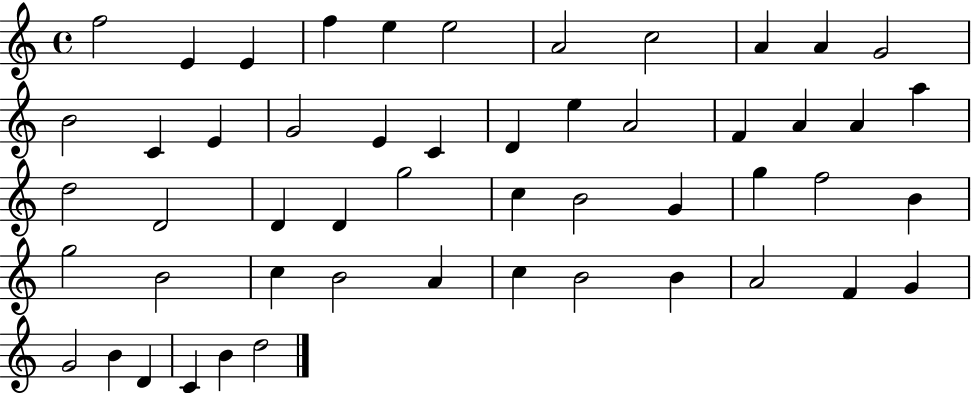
F5/h E4/q E4/q F5/q E5/q E5/h A4/h C5/h A4/q A4/q G4/h B4/h C4/q E4/q G4/h E4/q C4/q D4/q E5/q A4/h F4/q A4/q A4/q A5/q D5/h D4/h D4/q D4/q G5/h C5/q B4/h G4/q G5/q F5/h B4/q G5/h B4/h C5/q B4/h A4/q C5/q B4/h B4/q A4/h F4/q G4/q G4/h B4/q D4/q C4/q B4/q D5/h